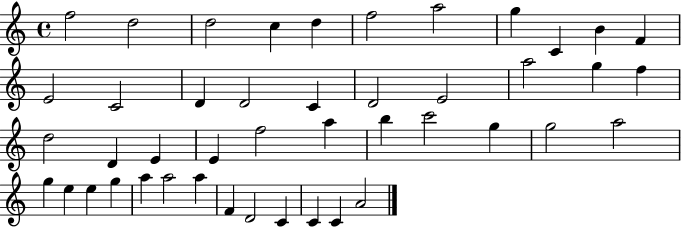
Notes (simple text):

F5/h D5/h D5/h C5/q D5/q F5/h A5/h G5/q C4/q B4/q F4/q E4/h C4/h D4/q D4/h C4/q D4/h E4/h A5/h G5/q F5/q D5/h D4/q E4/q E4/q F5/h A5/q B5/q C6/h G5/q G5/h A5/h G5/q E5/q E5/q G5/q A5/q A5/h A5/q F4/q D4/h C4/q C4/q C4/q A4/h